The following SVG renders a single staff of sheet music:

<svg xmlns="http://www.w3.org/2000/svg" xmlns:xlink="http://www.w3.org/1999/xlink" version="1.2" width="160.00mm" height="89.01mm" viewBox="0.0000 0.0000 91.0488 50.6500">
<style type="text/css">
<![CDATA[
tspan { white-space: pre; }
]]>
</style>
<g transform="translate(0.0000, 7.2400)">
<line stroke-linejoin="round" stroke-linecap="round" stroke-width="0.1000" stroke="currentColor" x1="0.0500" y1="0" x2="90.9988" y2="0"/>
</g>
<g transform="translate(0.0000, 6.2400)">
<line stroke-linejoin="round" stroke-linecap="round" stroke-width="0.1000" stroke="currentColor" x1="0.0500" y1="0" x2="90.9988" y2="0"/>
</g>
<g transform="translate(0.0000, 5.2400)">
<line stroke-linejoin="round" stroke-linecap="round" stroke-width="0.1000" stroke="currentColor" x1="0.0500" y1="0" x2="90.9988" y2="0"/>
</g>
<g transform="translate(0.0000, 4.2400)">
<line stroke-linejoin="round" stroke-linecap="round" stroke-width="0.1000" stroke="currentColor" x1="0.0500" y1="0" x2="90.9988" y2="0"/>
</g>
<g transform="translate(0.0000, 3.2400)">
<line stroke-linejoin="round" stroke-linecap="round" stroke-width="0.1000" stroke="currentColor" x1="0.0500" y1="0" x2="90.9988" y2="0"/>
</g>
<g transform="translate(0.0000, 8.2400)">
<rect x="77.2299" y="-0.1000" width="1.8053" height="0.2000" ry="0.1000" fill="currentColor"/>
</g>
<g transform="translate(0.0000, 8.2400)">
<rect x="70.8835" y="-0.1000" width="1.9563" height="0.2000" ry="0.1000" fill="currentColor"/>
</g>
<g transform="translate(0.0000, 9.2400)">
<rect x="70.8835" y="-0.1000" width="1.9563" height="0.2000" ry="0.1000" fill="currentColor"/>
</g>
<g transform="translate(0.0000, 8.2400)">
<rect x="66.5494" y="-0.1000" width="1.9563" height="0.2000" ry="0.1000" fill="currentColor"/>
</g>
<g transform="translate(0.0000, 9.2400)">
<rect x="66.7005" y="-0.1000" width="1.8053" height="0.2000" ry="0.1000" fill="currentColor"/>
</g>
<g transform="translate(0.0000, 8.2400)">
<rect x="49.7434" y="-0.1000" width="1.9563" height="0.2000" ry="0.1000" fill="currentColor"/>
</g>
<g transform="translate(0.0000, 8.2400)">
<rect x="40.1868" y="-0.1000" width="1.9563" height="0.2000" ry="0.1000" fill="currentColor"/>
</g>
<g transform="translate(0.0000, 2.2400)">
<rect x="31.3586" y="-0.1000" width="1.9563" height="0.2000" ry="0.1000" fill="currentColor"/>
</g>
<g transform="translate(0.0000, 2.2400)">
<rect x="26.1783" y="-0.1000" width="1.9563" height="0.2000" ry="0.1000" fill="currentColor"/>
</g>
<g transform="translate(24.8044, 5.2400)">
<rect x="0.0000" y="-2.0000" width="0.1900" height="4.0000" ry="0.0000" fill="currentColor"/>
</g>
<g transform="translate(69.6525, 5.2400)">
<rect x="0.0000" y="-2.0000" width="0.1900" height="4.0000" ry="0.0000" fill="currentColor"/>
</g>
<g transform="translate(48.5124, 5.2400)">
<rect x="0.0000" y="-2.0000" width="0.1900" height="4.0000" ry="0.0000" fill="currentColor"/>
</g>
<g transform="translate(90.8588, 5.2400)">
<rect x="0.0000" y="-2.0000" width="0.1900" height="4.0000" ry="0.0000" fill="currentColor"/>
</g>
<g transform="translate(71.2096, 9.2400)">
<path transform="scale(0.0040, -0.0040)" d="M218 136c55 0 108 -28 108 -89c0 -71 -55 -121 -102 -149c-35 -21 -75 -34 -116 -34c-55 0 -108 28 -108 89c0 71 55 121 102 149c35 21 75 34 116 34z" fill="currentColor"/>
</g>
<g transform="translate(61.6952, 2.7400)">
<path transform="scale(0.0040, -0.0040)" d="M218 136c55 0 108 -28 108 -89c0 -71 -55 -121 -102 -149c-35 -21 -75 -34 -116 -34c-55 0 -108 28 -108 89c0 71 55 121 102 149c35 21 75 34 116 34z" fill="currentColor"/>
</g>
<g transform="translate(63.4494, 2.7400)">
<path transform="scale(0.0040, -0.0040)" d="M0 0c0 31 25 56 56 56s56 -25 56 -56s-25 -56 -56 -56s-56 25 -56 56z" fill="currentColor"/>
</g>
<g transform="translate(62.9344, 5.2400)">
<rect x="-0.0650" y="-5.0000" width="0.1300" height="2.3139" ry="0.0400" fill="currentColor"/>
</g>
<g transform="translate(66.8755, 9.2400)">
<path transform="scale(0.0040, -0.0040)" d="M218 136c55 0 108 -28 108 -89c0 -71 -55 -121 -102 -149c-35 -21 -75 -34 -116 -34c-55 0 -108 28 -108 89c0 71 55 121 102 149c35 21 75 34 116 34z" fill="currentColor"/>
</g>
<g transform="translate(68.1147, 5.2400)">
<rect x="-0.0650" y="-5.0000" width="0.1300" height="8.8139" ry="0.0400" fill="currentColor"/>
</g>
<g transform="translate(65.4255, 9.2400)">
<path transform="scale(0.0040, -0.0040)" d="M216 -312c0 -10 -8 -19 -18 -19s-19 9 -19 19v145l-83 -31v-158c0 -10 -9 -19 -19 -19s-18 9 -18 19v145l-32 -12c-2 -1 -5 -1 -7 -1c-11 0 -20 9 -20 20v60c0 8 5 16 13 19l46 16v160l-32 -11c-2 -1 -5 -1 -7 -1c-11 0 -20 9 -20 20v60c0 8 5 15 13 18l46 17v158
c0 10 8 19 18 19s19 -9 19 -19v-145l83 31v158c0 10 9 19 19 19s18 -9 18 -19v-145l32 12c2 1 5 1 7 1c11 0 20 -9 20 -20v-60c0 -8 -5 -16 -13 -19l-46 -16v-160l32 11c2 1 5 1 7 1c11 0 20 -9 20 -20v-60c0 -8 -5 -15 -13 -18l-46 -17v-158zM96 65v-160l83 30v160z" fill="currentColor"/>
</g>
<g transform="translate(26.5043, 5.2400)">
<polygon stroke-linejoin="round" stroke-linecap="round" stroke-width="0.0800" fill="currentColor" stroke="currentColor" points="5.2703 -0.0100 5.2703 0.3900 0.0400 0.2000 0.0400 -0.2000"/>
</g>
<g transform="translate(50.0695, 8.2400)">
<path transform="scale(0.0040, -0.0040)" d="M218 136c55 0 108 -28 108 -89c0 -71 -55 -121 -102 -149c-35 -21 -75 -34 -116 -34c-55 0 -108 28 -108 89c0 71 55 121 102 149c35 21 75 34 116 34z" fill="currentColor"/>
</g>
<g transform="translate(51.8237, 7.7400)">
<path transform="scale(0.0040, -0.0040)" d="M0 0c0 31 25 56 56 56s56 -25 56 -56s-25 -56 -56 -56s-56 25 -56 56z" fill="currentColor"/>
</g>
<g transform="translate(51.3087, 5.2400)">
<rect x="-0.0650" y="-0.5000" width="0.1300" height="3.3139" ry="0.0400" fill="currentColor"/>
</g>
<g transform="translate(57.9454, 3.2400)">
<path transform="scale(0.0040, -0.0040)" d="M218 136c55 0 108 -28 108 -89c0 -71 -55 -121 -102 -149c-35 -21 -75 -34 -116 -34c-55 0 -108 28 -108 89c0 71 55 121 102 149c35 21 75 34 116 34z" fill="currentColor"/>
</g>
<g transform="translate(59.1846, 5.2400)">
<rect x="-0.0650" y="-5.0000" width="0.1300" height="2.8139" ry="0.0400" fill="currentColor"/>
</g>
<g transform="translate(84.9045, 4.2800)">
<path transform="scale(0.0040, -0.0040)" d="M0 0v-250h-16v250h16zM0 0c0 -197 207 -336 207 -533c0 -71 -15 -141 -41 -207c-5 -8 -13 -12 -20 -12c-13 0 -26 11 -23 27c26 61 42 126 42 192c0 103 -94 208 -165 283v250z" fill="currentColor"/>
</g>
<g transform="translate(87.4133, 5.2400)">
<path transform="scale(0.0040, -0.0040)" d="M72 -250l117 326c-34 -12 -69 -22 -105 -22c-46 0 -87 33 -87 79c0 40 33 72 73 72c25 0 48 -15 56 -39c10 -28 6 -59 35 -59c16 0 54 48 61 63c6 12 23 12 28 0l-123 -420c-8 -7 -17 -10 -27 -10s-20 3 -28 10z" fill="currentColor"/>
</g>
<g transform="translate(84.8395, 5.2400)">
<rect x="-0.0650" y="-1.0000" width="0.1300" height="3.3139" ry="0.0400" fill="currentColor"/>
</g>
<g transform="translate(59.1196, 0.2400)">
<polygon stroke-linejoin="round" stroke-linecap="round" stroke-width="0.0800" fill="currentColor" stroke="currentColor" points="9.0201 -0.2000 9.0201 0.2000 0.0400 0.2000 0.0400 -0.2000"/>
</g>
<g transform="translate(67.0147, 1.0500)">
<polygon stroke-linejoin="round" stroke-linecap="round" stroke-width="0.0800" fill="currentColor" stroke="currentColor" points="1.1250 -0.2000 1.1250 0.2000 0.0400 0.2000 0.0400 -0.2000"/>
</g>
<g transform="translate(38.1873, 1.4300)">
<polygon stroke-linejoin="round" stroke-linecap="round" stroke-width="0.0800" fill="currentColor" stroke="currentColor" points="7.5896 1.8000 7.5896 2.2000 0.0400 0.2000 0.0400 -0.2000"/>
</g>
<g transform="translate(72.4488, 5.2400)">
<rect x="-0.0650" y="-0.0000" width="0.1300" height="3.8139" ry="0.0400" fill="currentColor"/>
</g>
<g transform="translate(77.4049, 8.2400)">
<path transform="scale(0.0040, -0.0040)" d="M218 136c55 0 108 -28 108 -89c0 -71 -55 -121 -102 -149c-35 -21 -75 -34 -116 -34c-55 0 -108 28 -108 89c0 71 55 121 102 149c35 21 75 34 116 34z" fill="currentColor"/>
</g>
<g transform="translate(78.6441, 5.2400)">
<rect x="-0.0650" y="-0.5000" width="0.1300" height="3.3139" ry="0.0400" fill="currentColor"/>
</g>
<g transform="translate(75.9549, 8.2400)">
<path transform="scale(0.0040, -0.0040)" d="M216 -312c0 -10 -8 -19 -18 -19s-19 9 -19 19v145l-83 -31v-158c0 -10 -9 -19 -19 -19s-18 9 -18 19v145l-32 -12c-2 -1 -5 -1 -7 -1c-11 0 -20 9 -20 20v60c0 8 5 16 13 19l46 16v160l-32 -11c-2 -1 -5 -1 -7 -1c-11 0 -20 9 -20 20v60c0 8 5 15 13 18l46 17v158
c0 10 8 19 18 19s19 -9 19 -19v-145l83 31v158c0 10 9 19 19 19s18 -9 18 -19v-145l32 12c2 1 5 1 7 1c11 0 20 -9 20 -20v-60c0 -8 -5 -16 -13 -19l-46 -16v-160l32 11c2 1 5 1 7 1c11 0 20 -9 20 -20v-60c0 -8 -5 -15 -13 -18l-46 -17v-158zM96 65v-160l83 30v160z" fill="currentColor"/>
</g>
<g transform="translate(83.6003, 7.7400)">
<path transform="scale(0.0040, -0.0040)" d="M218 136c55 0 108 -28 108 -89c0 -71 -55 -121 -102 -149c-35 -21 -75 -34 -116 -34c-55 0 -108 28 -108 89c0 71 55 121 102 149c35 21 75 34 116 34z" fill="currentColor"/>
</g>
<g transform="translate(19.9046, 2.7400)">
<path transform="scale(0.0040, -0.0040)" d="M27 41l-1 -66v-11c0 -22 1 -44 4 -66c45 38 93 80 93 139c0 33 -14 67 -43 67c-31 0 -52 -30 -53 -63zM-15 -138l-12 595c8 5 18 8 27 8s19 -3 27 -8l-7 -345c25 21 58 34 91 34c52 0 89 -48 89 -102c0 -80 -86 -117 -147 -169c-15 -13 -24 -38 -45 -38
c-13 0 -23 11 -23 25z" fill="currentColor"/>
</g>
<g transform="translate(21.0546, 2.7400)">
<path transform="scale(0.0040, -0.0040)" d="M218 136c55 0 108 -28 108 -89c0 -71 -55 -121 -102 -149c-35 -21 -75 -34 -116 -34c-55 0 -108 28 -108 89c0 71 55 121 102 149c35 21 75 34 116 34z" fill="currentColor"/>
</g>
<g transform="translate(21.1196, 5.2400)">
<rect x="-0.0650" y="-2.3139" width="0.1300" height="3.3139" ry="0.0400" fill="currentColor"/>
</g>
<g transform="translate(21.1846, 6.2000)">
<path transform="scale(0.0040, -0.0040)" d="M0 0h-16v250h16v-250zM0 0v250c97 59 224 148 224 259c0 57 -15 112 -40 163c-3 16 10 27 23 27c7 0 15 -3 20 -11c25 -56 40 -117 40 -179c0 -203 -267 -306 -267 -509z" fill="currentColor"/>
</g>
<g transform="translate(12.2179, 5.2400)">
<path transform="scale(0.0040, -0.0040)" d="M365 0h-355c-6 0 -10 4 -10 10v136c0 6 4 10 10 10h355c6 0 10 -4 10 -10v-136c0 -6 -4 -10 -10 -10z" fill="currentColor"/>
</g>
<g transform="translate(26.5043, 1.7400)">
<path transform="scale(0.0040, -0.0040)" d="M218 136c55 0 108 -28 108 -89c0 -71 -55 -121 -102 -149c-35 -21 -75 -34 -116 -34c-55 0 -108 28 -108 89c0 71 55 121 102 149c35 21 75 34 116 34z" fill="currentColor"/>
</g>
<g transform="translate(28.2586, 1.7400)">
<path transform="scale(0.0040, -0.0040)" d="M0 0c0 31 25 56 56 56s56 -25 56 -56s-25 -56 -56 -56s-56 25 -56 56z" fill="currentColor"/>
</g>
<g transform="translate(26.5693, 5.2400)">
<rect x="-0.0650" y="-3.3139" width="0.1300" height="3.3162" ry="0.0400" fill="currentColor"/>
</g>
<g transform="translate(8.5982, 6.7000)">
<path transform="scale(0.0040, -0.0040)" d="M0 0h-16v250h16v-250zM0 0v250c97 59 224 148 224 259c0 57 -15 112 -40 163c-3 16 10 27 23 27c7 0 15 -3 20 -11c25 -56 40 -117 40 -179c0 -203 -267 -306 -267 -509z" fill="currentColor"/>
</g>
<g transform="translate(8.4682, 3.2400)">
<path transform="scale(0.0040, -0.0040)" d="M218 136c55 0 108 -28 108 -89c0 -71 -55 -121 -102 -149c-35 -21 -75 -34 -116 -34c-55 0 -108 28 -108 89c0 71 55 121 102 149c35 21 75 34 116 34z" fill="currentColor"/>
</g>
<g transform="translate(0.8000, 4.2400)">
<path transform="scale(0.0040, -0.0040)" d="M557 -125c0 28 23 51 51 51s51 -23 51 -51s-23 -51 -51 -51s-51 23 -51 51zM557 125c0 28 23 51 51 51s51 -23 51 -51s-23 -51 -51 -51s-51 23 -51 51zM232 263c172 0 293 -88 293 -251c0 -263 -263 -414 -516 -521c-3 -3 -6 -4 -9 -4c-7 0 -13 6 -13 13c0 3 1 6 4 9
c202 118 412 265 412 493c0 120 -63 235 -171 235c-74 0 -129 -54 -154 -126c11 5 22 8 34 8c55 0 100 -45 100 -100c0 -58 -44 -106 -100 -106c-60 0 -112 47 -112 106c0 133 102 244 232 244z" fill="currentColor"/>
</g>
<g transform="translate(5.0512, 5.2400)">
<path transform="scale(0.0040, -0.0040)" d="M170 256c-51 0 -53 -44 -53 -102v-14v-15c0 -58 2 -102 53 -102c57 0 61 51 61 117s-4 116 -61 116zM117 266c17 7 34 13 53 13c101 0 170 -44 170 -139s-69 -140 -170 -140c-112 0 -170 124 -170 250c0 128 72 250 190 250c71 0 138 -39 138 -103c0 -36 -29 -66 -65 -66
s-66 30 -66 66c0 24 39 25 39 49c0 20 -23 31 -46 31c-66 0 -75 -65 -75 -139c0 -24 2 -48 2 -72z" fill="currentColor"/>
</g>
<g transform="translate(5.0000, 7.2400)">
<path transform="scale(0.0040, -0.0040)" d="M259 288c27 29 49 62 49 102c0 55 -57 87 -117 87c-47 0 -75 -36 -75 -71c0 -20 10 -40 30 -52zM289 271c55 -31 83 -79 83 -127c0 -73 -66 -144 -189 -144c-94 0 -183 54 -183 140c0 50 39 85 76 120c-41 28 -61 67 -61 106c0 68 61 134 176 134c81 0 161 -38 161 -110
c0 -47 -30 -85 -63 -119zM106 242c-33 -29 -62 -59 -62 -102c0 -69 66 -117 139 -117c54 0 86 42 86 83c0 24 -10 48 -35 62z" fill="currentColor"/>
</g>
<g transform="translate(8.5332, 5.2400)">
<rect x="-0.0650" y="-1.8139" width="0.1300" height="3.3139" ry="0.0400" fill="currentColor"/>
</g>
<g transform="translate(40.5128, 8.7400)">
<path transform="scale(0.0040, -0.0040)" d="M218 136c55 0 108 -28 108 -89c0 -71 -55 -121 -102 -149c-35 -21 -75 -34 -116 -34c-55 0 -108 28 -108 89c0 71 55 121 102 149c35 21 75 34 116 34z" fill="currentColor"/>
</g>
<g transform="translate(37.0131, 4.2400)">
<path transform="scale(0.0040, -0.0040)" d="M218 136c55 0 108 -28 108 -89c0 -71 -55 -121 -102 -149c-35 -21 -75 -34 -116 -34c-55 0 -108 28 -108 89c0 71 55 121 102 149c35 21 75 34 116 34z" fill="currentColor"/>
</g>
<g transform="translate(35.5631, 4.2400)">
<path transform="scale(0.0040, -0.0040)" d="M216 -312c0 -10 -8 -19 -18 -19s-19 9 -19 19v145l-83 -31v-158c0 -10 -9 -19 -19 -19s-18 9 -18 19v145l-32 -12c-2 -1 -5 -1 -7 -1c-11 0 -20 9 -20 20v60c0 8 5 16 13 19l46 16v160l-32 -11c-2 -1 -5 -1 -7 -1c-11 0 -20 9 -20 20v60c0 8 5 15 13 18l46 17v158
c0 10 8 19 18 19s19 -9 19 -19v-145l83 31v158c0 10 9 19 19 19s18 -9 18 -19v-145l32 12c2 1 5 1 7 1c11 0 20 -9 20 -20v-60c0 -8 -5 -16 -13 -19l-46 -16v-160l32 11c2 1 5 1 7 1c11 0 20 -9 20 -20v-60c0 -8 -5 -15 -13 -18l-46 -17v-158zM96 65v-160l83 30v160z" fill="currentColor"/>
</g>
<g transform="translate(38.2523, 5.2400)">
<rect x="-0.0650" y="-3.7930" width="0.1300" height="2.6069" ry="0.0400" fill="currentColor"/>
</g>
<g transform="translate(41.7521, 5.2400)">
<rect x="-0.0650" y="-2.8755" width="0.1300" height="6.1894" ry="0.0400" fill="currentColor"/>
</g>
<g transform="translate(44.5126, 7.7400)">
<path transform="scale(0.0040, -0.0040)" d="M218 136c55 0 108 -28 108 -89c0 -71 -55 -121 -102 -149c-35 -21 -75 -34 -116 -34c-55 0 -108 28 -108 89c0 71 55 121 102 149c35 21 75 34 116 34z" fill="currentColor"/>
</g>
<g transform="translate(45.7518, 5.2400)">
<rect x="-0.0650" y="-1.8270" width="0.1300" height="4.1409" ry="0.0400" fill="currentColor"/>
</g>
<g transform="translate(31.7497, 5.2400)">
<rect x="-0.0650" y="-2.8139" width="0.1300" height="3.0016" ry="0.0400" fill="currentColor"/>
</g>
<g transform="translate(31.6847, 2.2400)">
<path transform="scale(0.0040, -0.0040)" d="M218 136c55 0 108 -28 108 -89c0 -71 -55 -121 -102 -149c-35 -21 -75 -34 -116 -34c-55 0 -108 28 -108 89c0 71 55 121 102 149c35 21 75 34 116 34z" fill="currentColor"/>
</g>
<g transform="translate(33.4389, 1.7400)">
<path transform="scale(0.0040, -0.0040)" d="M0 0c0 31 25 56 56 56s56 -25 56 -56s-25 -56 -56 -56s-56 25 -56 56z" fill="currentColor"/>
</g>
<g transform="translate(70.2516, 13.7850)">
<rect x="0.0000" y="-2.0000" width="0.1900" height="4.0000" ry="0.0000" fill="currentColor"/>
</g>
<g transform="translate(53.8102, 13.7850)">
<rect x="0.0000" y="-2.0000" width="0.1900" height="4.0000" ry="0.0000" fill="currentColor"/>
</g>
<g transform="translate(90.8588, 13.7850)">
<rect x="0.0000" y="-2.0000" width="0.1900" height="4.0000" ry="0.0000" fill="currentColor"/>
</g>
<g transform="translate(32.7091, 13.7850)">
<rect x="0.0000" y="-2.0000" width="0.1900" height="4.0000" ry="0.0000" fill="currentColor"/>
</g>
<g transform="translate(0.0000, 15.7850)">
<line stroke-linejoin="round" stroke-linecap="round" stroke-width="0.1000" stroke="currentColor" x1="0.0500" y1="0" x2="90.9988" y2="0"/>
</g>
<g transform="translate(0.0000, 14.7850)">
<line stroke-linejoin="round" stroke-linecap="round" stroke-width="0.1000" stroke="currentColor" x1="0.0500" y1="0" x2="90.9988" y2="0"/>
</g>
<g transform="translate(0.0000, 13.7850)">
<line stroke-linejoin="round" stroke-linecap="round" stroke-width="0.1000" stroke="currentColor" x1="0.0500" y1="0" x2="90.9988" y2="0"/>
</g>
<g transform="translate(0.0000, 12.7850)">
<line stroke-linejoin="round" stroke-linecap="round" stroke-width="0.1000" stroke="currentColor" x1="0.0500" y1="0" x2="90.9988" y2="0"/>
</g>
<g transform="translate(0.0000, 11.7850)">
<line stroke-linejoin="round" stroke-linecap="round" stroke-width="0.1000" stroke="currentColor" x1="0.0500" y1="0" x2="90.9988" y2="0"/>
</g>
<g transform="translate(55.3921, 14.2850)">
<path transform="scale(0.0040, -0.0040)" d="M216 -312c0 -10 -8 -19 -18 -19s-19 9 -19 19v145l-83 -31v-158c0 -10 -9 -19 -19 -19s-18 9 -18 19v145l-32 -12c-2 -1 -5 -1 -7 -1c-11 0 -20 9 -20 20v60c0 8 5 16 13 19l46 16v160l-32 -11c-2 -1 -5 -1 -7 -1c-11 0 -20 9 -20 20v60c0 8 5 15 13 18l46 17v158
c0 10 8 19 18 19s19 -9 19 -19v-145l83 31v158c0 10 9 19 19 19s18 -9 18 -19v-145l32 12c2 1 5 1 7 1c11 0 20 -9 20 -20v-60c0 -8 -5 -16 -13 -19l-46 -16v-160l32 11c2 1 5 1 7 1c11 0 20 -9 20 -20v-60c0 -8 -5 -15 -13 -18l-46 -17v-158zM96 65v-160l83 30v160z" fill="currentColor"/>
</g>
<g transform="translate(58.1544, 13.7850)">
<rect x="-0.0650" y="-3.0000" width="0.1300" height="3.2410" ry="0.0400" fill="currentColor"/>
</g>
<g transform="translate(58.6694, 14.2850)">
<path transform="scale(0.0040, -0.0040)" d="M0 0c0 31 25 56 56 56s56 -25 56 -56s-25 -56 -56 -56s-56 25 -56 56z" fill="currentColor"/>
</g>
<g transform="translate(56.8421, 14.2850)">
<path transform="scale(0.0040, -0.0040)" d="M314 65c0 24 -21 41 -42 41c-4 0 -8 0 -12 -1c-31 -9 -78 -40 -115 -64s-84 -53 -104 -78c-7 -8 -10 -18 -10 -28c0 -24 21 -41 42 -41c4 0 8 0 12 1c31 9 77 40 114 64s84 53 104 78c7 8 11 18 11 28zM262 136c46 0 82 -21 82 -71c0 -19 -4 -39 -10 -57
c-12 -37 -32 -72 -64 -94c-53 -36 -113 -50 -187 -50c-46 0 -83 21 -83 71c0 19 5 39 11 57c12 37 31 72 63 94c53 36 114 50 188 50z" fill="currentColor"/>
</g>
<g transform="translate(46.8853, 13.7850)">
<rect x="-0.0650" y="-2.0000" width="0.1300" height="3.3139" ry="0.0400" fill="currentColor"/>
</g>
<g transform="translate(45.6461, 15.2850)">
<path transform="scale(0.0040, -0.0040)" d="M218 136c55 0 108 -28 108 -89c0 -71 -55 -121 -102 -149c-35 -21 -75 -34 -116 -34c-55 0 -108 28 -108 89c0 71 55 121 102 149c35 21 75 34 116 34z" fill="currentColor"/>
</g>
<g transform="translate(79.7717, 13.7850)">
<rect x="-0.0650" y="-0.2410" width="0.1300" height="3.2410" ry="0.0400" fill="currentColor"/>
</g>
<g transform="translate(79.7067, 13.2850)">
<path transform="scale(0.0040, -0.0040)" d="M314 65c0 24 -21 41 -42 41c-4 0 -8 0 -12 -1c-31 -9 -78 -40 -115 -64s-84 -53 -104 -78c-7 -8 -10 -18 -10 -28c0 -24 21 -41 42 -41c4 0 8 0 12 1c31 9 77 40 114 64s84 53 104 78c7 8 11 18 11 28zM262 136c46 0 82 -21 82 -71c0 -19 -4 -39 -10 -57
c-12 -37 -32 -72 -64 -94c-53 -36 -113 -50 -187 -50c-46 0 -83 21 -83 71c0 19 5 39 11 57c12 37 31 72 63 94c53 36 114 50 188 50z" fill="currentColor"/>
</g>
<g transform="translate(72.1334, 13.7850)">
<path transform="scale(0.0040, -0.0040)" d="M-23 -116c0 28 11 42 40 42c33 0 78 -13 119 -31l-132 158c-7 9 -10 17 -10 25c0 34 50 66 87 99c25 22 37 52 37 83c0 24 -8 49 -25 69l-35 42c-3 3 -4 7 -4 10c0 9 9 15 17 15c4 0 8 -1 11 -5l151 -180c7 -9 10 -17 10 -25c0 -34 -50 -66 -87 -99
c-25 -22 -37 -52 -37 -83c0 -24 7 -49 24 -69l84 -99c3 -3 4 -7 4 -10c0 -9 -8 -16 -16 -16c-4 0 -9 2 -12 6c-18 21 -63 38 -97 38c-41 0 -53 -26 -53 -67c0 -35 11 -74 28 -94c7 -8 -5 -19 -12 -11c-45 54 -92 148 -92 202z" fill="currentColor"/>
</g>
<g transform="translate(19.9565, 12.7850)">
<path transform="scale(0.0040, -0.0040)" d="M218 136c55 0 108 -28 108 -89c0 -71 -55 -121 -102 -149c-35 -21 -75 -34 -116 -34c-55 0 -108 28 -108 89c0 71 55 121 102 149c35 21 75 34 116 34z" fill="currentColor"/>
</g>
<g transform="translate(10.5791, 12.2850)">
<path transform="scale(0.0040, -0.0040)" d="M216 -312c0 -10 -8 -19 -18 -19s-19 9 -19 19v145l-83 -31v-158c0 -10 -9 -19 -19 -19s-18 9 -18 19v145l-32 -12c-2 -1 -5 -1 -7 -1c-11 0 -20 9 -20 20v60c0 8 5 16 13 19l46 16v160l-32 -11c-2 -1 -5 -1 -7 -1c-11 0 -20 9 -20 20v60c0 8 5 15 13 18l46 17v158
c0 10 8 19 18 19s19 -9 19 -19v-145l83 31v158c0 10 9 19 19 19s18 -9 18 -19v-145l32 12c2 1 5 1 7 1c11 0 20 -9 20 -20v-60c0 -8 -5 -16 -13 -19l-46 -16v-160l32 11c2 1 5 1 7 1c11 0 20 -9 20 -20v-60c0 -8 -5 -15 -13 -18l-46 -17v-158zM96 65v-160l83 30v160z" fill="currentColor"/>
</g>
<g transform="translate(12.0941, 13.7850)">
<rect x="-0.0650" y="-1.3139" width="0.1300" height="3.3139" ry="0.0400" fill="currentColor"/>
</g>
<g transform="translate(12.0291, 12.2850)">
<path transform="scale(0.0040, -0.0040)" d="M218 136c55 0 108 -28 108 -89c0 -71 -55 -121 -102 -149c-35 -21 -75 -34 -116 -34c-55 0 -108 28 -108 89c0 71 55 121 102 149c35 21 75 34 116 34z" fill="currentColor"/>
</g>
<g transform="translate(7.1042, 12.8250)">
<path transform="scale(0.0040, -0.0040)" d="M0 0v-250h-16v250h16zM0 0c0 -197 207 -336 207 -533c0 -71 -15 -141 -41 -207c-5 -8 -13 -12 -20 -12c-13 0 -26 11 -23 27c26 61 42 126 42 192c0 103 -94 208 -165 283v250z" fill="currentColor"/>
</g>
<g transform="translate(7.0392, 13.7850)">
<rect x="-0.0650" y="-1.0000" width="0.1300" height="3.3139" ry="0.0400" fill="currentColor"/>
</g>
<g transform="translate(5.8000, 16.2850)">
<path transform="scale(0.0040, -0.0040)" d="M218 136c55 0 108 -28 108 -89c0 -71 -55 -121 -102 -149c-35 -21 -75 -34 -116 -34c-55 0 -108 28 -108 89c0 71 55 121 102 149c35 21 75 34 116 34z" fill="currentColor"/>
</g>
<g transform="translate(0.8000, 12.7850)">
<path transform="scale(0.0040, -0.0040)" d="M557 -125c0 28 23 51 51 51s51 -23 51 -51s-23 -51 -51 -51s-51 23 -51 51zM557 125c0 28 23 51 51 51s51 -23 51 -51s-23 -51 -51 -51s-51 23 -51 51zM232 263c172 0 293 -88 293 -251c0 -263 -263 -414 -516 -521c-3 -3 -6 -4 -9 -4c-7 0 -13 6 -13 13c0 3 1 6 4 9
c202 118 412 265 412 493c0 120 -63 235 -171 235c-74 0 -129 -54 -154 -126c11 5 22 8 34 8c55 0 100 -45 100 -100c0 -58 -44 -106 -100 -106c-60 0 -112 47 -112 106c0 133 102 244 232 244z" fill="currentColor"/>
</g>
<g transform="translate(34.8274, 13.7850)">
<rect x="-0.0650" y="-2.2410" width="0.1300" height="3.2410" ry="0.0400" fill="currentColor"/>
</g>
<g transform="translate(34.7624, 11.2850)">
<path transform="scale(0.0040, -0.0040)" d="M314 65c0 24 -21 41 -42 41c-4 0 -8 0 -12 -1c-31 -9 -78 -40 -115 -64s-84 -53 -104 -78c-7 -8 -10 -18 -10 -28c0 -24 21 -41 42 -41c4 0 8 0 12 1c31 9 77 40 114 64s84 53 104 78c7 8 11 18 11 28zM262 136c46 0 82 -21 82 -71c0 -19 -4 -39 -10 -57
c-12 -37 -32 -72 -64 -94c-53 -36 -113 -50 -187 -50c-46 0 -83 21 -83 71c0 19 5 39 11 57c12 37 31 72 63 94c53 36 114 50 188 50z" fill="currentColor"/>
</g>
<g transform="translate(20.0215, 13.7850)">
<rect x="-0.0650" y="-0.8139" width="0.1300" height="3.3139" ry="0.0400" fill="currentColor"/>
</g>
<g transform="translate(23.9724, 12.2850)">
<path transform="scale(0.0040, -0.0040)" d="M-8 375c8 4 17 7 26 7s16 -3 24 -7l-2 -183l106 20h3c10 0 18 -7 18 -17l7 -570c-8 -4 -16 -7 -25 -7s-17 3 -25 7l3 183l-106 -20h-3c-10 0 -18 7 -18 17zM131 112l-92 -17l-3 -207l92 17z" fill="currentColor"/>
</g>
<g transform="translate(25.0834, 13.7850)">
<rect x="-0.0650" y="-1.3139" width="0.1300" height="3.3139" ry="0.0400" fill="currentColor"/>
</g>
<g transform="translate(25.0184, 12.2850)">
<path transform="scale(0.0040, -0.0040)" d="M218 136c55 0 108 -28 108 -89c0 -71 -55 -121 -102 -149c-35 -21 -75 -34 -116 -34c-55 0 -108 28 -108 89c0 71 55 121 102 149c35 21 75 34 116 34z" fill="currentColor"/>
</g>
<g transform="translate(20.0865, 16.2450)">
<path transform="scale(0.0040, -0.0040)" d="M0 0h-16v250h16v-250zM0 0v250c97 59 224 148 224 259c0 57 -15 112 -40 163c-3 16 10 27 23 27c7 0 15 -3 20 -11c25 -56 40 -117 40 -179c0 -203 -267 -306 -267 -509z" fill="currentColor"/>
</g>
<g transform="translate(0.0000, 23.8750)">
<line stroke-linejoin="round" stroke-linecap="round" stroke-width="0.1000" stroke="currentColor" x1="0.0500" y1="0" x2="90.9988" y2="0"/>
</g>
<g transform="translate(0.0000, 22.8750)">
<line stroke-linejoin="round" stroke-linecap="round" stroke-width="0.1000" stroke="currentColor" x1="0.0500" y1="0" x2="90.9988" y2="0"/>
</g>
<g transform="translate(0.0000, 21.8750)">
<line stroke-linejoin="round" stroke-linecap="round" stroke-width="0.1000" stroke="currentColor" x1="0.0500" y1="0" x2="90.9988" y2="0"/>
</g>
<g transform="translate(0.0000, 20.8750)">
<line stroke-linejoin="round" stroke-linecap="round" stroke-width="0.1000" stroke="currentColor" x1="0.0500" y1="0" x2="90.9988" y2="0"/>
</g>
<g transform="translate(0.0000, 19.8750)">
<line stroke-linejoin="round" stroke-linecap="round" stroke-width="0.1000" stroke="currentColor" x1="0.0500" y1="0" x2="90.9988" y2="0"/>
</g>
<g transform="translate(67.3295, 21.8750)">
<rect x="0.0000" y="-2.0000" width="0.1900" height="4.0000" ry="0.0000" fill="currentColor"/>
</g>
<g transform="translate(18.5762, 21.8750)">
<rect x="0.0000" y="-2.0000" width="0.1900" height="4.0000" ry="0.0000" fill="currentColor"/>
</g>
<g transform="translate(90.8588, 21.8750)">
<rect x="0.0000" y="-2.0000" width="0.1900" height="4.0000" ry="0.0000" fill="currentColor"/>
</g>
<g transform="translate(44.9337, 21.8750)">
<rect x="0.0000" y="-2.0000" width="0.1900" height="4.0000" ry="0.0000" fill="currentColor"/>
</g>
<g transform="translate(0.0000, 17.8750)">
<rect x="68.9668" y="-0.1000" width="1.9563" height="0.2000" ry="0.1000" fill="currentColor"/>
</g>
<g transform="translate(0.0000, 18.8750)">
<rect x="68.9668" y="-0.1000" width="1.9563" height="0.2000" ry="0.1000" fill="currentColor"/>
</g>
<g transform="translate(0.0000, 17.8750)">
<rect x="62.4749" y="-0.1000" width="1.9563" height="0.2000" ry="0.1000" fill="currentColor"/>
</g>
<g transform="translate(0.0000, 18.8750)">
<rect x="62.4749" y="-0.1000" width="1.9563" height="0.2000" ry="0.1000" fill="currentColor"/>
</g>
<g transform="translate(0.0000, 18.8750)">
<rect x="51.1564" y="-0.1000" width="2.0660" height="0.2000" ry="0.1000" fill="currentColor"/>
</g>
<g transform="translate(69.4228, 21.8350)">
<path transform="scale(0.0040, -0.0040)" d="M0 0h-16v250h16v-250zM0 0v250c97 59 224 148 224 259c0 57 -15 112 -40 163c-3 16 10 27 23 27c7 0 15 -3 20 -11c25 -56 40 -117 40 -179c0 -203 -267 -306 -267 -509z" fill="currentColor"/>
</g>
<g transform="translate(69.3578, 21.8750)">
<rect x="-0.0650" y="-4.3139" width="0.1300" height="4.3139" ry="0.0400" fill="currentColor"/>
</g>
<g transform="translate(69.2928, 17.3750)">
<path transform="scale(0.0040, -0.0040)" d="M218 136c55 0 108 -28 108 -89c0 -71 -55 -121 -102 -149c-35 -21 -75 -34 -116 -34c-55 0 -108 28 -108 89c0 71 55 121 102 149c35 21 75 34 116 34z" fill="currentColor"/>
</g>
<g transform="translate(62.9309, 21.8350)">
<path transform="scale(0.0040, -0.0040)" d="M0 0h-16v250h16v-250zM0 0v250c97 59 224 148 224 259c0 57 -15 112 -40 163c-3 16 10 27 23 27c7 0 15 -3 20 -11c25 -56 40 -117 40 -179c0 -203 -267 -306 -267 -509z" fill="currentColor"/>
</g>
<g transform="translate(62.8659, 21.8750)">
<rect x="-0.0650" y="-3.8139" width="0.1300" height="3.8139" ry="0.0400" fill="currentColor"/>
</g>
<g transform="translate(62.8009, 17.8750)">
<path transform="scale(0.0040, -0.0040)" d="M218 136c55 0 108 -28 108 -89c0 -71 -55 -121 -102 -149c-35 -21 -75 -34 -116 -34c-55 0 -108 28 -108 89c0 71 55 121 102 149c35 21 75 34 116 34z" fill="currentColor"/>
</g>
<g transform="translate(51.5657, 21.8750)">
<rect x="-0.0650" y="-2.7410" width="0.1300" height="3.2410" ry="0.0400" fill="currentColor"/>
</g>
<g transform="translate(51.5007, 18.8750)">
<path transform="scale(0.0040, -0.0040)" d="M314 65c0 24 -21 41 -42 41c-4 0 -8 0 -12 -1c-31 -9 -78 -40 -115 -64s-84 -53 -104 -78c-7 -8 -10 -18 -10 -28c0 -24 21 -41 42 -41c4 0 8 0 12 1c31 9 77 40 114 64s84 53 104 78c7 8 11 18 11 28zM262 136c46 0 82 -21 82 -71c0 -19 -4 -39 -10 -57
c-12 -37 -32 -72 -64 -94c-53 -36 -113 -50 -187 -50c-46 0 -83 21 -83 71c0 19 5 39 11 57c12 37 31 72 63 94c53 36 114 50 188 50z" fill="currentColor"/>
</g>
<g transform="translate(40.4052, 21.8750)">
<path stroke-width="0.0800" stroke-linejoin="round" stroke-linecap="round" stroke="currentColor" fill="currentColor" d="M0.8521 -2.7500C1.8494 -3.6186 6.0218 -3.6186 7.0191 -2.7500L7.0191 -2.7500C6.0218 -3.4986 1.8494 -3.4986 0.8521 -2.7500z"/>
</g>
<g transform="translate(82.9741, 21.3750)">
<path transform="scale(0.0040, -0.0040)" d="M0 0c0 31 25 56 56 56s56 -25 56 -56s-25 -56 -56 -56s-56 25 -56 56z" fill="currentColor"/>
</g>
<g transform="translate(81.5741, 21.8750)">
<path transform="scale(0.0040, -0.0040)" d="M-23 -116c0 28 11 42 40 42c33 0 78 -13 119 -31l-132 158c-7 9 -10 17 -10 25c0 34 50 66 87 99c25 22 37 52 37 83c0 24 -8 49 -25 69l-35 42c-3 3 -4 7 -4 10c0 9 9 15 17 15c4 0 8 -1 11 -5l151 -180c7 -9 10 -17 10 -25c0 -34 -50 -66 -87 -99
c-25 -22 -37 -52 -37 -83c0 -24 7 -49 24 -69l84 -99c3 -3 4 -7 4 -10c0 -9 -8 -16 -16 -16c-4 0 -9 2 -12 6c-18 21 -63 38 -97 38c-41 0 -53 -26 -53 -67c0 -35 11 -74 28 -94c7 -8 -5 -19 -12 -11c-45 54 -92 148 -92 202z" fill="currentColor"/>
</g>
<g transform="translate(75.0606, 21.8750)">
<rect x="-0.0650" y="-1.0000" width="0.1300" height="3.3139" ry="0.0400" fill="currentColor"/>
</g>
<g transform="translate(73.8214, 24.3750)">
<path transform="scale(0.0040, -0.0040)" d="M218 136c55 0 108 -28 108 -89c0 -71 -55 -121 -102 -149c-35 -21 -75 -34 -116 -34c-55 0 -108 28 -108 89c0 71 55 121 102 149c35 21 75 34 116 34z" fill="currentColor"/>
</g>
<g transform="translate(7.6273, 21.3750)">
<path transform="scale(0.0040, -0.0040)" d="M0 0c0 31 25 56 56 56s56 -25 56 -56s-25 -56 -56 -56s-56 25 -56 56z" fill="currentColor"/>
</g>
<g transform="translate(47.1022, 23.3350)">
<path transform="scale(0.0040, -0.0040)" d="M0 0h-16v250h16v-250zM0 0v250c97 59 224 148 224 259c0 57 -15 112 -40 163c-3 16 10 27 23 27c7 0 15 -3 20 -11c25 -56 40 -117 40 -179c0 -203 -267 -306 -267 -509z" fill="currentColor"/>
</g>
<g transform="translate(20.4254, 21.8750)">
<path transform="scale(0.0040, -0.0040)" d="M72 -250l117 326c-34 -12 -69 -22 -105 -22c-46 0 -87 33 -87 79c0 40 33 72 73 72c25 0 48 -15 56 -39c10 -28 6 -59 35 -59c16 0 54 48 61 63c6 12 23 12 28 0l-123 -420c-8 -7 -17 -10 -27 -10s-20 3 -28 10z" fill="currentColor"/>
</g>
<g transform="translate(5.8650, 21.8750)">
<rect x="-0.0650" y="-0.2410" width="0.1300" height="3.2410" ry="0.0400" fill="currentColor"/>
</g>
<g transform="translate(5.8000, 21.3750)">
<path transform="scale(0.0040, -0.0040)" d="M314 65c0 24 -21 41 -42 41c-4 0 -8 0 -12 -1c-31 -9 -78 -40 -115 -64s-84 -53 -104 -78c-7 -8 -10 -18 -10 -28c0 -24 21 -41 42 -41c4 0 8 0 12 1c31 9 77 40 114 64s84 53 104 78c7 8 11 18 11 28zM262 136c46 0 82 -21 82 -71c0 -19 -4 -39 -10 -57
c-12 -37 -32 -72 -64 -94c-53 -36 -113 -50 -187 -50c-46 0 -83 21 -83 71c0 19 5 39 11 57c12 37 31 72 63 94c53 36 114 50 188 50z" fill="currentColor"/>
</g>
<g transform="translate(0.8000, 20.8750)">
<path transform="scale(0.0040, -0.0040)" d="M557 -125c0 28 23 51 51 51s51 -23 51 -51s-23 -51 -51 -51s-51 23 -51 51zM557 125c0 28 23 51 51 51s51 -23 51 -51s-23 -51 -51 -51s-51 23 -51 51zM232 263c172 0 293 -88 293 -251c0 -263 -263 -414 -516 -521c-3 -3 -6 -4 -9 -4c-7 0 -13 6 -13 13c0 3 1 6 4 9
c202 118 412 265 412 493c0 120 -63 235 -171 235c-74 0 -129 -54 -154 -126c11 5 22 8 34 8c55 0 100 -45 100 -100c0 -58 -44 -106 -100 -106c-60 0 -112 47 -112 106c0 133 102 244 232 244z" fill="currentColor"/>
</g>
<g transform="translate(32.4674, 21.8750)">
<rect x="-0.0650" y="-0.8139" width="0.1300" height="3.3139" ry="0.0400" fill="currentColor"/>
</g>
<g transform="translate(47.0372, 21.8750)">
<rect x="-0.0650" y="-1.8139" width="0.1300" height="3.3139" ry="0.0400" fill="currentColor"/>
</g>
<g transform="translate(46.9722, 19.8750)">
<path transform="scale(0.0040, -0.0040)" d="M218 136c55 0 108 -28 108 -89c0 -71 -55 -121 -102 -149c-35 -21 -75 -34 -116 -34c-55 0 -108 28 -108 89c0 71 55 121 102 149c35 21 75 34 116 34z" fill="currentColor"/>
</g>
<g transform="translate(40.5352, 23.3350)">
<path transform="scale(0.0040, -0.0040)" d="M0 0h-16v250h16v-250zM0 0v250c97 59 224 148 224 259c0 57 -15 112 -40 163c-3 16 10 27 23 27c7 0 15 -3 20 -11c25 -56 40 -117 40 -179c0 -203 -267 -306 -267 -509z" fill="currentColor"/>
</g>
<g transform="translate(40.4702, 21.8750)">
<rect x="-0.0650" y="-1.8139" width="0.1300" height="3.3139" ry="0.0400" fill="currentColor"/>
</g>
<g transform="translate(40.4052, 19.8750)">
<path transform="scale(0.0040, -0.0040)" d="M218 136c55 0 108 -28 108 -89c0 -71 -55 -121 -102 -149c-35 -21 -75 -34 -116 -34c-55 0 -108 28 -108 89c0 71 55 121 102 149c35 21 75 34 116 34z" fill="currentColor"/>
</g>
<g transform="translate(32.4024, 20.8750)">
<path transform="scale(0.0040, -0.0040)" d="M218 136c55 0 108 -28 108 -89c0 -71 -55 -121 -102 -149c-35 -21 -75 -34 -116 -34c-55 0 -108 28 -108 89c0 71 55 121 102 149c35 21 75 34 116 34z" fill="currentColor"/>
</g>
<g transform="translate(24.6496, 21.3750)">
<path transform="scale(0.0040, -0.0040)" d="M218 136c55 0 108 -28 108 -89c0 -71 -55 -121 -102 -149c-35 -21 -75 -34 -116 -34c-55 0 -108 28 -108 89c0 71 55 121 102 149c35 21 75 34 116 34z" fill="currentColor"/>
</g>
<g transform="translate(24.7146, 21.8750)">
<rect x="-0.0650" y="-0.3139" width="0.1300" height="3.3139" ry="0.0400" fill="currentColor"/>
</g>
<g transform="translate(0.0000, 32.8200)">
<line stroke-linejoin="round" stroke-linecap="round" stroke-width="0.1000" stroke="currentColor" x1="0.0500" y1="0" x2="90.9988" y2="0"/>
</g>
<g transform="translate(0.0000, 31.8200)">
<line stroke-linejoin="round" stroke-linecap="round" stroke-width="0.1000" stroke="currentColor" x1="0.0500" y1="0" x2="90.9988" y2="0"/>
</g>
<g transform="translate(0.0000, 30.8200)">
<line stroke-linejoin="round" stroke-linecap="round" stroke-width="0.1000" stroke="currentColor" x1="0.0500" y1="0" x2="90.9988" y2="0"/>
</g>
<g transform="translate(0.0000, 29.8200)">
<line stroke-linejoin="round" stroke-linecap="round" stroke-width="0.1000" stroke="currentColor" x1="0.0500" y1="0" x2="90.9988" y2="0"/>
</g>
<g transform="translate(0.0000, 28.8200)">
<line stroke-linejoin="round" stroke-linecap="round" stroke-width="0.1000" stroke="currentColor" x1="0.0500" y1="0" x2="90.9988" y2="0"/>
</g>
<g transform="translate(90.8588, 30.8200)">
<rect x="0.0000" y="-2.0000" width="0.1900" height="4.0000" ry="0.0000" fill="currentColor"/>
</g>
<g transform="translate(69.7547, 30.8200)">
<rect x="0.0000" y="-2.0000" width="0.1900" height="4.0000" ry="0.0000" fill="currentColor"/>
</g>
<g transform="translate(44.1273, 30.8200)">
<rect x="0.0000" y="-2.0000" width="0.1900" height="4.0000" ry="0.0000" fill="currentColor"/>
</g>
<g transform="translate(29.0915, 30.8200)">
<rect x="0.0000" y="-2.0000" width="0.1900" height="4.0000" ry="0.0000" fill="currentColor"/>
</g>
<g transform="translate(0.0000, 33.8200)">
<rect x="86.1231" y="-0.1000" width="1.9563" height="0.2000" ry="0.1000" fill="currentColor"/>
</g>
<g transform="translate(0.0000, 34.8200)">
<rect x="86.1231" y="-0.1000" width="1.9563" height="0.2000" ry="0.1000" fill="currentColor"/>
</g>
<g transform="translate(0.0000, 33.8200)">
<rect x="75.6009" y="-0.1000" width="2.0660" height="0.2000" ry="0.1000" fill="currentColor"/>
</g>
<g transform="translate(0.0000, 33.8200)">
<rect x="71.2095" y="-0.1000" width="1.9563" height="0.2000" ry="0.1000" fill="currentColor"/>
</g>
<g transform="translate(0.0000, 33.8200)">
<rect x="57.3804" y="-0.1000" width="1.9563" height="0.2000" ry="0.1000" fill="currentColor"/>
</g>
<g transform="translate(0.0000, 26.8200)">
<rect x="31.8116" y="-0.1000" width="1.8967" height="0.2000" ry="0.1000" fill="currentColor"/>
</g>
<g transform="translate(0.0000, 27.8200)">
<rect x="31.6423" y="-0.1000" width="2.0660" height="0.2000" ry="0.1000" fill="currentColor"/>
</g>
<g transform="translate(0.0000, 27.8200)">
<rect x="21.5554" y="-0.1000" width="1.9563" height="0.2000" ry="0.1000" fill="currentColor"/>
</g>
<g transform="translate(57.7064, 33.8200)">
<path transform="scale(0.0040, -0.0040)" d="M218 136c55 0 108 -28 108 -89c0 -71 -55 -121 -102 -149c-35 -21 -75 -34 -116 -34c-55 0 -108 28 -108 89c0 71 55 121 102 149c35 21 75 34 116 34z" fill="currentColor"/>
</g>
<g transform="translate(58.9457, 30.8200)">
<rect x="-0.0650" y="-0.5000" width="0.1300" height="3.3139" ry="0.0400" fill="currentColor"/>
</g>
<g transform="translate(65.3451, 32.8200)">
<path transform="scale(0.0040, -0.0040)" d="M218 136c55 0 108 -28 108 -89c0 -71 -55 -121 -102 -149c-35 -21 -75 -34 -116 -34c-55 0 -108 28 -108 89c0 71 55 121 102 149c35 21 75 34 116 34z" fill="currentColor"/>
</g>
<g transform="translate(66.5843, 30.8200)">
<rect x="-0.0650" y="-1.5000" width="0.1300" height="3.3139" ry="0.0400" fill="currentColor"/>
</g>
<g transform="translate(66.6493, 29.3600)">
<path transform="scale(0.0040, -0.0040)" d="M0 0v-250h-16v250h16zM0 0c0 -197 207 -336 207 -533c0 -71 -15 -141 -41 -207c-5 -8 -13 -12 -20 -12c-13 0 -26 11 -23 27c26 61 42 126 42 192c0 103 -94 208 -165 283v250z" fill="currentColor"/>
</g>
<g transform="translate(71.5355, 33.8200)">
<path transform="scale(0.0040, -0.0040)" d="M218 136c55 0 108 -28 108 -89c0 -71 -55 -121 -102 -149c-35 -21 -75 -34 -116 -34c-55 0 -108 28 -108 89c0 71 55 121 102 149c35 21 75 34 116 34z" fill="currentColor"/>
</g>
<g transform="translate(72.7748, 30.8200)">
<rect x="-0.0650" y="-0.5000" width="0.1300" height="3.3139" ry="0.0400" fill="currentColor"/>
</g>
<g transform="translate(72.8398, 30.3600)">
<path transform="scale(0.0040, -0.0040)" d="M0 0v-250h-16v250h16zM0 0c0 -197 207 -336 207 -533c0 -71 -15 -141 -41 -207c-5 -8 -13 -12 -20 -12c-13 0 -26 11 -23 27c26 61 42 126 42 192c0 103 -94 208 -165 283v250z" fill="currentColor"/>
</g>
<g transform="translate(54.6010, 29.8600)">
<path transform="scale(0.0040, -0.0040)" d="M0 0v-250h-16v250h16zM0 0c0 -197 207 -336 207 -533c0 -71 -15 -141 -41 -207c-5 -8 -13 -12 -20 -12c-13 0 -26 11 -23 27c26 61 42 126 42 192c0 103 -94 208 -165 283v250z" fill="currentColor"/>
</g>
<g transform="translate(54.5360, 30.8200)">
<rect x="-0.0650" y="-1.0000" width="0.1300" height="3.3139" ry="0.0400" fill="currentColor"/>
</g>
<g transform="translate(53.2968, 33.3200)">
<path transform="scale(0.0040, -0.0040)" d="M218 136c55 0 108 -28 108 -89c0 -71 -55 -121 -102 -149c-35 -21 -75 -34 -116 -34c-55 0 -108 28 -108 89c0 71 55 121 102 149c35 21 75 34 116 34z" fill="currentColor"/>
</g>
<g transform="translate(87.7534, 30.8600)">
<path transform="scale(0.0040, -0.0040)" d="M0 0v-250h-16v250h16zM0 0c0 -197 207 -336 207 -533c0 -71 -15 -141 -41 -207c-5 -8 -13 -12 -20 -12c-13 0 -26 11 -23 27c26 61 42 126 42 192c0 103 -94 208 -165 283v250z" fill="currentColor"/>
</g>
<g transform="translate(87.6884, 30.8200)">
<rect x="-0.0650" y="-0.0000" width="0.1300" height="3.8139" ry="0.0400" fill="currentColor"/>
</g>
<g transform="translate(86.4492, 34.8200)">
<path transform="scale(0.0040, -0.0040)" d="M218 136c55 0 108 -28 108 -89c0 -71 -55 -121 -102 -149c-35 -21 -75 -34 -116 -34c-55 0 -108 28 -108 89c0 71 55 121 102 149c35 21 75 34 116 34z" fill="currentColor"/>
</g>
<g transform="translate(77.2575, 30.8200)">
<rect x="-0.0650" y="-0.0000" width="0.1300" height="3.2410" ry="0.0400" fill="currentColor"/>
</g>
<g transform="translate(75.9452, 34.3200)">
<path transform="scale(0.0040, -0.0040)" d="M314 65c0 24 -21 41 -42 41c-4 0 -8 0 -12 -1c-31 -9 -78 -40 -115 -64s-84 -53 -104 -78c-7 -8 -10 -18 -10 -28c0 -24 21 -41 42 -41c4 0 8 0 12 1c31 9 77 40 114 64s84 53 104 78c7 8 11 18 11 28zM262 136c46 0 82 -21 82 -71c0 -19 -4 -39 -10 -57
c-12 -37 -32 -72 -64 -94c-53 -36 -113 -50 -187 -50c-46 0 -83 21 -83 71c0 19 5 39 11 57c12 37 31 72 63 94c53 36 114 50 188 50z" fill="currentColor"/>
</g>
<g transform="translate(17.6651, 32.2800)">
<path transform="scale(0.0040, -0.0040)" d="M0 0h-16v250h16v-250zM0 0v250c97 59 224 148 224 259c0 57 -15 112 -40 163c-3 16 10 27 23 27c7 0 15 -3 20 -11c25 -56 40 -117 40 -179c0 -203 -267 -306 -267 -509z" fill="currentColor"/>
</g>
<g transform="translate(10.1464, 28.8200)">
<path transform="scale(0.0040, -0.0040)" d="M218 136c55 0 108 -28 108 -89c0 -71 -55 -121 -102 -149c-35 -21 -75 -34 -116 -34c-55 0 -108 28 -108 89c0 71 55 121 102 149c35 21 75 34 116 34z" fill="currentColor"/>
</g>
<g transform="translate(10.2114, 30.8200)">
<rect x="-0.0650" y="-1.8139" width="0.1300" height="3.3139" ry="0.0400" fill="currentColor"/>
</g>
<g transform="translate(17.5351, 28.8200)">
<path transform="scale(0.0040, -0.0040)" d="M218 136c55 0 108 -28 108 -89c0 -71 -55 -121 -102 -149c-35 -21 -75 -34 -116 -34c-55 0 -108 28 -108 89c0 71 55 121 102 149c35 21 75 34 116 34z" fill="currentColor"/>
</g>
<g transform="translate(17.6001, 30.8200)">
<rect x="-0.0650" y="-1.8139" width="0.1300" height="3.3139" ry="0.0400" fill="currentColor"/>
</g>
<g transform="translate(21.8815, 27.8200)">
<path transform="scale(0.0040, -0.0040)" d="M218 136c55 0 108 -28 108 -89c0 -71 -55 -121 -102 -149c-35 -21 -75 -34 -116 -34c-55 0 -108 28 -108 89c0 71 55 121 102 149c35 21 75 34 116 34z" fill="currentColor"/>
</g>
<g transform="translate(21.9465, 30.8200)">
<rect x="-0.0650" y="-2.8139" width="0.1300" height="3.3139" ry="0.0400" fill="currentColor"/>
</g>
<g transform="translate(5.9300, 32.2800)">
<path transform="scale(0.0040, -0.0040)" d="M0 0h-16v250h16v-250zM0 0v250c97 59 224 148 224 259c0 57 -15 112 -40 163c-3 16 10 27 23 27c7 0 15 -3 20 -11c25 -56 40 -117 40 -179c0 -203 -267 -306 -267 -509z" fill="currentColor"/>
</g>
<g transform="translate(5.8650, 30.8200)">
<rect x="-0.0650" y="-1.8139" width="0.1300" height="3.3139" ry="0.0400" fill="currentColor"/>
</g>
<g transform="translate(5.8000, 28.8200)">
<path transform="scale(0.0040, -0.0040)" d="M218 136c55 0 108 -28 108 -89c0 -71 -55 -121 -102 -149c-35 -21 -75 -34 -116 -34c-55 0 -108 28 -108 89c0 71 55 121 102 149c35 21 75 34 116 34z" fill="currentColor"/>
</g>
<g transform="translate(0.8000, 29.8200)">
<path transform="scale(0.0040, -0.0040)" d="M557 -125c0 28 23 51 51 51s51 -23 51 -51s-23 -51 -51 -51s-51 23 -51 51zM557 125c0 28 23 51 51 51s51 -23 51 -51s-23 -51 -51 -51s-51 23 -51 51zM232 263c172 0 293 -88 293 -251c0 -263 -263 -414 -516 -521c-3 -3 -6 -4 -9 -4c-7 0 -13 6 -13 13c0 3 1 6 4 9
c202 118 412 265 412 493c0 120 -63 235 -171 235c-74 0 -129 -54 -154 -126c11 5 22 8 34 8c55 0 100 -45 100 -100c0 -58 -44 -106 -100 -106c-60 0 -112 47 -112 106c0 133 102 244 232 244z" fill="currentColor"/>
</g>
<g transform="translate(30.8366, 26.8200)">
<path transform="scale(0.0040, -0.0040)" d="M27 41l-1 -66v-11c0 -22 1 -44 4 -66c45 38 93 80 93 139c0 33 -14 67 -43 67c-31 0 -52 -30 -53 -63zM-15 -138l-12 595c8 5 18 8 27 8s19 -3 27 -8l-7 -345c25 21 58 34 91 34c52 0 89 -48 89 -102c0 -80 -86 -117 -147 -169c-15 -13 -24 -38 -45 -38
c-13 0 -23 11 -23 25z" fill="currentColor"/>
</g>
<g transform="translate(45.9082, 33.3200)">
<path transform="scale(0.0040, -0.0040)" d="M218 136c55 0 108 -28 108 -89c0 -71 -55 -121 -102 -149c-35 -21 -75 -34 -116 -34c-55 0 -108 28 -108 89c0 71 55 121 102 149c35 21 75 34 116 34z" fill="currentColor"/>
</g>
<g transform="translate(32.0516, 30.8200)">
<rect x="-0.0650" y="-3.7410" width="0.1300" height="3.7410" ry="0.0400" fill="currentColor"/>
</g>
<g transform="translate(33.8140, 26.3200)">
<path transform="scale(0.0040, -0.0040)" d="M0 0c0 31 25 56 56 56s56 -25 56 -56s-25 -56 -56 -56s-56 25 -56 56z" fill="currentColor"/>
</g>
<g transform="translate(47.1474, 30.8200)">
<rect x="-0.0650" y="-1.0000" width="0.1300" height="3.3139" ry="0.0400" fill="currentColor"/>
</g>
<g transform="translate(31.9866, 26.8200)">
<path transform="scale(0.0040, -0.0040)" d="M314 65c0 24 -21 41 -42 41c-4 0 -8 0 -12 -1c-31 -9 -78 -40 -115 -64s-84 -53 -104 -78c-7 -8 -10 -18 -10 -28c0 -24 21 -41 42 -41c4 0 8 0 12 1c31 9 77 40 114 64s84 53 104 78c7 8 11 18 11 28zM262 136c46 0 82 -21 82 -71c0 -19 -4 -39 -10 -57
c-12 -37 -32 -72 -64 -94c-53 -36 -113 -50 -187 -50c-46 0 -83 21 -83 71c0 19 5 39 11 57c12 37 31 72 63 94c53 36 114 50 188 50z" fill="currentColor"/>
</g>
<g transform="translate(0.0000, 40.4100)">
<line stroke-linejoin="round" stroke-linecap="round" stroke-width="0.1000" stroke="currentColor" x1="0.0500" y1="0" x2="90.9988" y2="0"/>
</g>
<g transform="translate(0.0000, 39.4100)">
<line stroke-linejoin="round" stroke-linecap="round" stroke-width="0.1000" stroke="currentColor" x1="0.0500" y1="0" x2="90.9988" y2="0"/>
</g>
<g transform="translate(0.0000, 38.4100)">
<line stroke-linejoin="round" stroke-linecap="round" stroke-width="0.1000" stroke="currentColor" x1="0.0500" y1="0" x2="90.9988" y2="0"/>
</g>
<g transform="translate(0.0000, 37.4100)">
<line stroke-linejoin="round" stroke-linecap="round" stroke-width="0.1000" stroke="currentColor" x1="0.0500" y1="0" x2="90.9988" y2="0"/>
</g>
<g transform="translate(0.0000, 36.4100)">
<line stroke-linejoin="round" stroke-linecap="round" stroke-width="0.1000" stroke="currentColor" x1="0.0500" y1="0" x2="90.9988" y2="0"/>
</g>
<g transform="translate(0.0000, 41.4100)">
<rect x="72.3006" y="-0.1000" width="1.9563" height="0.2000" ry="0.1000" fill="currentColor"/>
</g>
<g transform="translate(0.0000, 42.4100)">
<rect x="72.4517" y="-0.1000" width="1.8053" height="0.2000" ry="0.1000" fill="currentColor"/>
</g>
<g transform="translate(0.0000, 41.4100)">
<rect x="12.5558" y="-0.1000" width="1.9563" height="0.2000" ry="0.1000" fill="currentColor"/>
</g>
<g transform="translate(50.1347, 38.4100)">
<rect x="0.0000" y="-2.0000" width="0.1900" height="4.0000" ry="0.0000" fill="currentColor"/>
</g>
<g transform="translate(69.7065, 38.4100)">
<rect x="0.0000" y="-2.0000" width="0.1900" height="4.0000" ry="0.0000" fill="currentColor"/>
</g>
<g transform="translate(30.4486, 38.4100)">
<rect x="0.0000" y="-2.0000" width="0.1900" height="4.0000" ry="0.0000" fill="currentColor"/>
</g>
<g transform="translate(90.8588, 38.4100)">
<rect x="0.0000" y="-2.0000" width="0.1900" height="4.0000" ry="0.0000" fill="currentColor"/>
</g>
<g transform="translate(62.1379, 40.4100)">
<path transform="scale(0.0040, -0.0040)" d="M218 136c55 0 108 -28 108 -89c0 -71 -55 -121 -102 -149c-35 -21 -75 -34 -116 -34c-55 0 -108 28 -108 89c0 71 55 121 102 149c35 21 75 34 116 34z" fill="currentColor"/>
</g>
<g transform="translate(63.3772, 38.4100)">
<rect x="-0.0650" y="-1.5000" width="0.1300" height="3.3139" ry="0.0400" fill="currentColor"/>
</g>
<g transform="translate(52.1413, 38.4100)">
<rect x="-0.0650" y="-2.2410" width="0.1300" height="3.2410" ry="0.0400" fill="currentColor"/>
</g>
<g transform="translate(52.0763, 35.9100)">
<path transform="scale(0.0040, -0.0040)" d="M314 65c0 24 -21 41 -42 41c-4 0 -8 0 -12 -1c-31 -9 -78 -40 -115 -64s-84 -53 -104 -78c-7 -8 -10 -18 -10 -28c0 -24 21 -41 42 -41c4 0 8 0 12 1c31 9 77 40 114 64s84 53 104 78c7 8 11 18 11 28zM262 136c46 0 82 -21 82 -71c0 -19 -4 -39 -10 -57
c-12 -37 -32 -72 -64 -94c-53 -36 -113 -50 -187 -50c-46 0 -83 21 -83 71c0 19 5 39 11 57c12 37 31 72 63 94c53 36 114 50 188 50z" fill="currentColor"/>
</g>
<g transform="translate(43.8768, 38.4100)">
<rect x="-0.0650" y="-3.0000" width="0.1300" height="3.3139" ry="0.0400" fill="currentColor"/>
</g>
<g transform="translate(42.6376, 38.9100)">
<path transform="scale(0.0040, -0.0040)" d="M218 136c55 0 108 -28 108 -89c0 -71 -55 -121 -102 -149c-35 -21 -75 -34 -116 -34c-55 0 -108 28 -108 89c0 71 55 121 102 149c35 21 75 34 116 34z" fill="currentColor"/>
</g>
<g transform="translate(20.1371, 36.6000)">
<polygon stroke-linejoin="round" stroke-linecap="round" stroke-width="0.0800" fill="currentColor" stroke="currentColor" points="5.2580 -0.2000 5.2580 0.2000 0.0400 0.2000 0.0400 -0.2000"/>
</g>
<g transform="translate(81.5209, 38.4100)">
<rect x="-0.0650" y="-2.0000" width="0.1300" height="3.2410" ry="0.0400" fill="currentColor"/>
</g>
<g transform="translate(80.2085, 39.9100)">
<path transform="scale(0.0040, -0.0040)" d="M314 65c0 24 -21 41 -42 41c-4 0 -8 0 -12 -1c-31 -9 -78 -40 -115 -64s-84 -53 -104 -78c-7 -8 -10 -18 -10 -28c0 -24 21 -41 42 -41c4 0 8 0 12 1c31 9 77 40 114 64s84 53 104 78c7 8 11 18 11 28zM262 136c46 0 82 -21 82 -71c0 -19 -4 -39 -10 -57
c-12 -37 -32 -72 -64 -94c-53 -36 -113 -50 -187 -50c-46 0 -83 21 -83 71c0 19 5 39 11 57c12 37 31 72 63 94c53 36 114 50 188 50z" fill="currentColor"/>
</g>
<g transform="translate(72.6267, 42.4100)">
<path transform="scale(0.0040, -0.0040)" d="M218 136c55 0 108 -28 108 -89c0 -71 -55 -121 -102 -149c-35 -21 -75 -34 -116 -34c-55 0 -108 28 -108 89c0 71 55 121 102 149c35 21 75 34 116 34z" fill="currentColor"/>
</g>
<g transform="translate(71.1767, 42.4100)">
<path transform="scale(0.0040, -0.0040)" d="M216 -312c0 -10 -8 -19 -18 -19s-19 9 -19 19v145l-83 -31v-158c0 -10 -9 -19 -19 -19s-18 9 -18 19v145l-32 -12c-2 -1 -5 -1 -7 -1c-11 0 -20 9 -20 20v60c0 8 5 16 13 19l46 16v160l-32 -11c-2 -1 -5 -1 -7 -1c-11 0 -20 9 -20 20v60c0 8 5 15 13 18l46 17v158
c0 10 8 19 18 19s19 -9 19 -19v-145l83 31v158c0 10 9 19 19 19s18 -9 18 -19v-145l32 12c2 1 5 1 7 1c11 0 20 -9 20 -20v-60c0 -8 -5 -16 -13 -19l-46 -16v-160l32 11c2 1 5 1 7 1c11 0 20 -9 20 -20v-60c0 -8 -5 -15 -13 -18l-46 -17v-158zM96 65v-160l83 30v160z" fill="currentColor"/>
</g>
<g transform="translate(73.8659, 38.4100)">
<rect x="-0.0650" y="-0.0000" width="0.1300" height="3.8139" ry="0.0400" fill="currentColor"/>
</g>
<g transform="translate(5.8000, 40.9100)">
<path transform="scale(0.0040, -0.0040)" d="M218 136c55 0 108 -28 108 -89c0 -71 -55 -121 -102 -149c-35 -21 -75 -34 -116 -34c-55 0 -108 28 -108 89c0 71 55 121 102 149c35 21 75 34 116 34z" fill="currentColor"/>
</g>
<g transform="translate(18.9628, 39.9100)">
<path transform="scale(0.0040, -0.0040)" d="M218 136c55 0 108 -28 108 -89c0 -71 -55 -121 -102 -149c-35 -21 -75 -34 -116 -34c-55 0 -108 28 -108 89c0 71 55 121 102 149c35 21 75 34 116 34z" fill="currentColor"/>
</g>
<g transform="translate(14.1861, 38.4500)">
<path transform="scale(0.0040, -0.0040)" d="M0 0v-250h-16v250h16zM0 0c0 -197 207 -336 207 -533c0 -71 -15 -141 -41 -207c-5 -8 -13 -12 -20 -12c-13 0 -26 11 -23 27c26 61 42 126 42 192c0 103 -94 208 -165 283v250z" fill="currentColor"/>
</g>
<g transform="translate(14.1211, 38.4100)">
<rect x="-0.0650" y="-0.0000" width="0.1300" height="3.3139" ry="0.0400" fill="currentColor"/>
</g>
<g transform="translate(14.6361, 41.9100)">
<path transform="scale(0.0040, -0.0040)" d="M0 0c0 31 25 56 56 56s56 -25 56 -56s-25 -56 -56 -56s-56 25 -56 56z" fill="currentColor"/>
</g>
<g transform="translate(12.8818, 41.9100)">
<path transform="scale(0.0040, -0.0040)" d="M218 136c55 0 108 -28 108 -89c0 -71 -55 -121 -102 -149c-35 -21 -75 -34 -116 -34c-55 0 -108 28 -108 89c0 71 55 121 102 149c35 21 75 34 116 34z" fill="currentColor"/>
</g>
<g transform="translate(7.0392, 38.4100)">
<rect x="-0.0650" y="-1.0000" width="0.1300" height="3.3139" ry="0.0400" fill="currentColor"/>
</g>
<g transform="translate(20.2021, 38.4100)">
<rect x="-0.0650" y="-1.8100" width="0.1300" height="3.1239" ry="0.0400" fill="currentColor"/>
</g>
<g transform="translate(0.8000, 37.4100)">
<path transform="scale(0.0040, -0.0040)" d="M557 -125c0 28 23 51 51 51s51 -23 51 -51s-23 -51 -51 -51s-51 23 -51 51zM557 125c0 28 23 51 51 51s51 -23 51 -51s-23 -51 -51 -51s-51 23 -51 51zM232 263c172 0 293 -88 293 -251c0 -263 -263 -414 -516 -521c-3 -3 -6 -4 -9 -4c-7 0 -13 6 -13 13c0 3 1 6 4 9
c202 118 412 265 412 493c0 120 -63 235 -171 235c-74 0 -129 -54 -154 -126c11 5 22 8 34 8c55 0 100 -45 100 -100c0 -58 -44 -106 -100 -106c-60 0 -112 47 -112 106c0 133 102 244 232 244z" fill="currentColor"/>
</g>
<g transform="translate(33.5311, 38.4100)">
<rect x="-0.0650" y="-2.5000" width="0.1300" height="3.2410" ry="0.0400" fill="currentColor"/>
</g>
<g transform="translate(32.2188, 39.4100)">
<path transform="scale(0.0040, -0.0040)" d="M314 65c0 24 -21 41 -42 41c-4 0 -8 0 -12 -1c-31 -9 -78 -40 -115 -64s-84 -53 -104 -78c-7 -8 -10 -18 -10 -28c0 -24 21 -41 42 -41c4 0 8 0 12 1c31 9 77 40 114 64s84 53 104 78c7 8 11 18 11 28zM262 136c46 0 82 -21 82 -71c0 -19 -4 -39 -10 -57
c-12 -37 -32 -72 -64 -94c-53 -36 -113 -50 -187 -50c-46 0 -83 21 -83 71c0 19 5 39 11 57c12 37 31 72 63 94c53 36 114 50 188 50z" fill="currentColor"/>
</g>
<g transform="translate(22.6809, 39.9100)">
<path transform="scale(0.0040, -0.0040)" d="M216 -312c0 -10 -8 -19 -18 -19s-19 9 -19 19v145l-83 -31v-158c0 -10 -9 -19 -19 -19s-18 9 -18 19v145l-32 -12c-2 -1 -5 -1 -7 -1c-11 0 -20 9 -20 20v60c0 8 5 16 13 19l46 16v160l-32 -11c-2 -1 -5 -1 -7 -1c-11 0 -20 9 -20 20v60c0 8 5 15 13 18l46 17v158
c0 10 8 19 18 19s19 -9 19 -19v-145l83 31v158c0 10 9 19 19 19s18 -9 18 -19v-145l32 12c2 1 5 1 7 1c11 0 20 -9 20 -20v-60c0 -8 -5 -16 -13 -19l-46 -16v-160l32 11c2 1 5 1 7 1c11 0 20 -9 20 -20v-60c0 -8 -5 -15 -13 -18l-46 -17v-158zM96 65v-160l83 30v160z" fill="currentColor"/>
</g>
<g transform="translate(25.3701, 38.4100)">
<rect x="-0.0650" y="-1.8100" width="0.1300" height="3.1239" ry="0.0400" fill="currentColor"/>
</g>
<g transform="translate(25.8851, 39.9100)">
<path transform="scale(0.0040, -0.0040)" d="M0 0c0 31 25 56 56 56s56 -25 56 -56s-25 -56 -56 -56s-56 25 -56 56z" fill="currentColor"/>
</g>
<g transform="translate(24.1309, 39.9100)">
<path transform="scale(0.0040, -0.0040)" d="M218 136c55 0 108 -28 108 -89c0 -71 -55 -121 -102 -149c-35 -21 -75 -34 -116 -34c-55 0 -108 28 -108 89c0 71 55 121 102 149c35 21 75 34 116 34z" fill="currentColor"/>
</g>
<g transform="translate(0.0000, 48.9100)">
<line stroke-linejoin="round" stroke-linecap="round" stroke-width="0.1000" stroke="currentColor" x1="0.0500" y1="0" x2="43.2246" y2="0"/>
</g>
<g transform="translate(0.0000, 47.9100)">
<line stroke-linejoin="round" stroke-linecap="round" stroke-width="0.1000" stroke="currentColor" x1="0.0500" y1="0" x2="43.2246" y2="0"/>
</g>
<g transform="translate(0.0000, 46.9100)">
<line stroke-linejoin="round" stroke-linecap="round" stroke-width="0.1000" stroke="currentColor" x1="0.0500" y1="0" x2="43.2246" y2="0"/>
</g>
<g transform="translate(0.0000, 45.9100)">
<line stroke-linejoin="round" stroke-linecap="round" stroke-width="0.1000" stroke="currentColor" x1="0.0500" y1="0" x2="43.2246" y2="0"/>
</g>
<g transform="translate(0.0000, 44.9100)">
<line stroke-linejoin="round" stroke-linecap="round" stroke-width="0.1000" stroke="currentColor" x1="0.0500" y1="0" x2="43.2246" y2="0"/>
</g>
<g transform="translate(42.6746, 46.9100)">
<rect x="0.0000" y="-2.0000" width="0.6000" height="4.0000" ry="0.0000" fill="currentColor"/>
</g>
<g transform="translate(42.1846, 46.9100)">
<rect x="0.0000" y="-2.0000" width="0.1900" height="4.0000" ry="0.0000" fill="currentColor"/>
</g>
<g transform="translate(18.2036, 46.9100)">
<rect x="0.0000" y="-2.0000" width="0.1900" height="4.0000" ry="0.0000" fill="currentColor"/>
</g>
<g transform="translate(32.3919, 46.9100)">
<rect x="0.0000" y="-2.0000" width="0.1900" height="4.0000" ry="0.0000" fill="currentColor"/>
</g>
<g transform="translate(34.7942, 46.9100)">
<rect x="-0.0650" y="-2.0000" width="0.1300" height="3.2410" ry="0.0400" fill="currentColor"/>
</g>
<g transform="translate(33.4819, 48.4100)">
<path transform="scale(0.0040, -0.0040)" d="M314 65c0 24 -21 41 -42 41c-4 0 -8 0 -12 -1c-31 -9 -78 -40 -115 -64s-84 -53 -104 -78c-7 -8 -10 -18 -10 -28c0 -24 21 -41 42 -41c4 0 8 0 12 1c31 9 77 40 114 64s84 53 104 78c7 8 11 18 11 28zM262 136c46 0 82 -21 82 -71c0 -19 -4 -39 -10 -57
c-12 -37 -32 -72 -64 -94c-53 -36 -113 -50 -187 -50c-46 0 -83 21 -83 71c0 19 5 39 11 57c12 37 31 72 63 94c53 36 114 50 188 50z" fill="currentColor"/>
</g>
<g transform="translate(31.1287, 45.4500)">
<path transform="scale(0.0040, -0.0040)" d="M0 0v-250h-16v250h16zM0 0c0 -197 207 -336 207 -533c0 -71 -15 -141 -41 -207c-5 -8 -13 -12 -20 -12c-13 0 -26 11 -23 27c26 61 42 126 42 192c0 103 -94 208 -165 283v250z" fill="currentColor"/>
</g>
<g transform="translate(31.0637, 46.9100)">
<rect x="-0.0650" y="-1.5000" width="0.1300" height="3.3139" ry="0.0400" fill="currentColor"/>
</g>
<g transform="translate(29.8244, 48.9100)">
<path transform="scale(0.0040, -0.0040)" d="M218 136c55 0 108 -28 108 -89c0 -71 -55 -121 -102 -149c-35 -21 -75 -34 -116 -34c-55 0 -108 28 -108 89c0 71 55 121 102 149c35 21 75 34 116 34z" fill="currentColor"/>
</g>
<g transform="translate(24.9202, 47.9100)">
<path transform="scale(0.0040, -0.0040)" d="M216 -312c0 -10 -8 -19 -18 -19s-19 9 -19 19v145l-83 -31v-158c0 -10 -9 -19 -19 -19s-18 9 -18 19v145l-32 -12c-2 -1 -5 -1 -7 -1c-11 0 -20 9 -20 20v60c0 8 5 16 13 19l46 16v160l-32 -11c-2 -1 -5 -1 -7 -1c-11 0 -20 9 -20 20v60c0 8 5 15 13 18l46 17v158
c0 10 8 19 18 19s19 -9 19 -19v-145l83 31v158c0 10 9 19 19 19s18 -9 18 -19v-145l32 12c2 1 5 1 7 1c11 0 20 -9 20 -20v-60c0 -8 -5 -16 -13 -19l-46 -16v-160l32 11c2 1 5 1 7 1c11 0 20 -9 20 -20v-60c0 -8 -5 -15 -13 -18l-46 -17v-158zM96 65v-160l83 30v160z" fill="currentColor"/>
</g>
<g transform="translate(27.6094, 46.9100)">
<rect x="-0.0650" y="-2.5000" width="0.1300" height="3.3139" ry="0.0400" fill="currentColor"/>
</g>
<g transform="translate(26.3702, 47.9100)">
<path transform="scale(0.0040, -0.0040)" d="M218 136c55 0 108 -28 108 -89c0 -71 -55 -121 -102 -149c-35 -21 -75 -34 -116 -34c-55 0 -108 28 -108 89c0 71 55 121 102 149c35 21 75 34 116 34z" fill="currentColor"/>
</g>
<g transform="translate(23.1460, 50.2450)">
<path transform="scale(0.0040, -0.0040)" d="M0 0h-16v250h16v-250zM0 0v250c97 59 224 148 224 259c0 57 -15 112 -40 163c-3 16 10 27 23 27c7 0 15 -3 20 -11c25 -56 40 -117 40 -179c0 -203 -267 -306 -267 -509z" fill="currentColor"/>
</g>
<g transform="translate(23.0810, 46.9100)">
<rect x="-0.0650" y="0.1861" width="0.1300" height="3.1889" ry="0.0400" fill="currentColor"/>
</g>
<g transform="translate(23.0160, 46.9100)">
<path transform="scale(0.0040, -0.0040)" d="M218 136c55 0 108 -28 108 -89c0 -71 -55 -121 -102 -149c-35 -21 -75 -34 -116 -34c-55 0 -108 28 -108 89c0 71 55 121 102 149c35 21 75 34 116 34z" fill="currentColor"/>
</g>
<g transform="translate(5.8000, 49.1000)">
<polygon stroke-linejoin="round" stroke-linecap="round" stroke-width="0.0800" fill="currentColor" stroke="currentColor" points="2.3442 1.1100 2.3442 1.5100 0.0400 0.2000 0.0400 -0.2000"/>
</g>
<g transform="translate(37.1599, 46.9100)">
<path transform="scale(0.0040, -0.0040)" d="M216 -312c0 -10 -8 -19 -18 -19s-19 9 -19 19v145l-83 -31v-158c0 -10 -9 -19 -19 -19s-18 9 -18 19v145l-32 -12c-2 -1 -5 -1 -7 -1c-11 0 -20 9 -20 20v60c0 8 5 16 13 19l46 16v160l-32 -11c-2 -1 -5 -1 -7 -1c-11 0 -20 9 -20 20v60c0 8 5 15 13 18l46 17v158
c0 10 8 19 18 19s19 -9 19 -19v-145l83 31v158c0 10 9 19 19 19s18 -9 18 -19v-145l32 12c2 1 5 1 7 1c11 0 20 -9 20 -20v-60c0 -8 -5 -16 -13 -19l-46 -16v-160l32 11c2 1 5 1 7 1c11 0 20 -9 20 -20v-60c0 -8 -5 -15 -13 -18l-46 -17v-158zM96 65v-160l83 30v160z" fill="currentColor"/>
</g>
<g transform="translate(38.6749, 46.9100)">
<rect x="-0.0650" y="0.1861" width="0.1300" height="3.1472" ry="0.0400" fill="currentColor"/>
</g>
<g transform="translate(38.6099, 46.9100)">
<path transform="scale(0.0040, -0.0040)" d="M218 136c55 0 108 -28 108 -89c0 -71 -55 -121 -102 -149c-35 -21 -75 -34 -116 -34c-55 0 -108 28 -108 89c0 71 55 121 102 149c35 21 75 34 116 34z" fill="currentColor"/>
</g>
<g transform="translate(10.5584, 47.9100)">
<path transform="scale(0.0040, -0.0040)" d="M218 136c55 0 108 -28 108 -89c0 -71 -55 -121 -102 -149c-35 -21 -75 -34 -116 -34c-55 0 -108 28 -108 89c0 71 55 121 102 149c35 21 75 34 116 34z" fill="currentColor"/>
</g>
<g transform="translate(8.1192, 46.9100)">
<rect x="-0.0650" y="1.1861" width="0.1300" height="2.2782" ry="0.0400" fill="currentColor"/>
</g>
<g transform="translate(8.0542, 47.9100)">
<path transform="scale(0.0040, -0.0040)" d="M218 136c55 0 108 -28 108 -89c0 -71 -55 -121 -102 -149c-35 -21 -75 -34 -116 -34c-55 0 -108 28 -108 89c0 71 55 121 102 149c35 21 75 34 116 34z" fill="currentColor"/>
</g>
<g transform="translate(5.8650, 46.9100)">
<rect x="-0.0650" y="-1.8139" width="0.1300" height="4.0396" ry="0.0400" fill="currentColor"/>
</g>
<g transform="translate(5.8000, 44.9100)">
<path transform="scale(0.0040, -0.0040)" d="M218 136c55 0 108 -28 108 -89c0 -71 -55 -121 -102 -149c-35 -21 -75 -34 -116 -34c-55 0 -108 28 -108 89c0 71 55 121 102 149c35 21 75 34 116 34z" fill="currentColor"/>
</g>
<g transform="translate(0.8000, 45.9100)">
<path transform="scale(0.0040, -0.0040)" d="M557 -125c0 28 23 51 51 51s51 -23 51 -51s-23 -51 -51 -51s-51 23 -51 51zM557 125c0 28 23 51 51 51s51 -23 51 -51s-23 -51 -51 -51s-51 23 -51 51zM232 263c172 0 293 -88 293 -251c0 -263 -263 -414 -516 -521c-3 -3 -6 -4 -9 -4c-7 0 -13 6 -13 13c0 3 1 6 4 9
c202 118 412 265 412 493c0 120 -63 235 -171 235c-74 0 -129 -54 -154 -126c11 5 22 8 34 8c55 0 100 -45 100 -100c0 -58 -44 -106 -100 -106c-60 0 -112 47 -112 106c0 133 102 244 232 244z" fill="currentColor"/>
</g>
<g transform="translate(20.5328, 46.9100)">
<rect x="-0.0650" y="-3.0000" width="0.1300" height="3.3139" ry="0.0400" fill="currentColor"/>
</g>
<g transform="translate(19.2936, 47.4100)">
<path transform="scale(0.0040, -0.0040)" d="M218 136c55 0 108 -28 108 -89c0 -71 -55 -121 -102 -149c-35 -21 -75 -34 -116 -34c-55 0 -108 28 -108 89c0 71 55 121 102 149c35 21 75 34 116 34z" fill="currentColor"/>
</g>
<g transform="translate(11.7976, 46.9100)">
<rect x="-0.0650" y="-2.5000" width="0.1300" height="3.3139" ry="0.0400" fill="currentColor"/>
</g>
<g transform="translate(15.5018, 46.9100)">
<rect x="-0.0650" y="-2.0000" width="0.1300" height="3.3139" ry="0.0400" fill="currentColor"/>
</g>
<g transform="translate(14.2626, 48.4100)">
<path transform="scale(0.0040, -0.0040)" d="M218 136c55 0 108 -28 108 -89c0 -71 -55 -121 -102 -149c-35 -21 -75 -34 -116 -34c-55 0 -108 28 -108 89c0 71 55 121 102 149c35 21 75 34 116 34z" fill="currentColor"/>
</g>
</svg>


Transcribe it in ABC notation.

X:1
T:
M:6/8
L:1/8
K:C clef=bass
A, z4 _B, | D3/2 C3/2 ^F, D,, =F,, | E,,3 A, B,3/2 ^C,,/2 | C,,2 ^E,,2 F,, z |
F,, ^G,2 F, =G,2 | B,4 A,,2 | ^C,6 | z2 E,4 |
E,6 | z E,2 F,2 A,- | A, C4 E | F F,,2 z3 |
A, A,2 A, C2 | _E6 | F,,2 F,, E,,2 G,, | E,, D,,4 C,, |
F,,2 D,,3/2 A,, ^A,,3/2 | B,,4 C,2 | B,4 G,,2 | ^C,,2 A,,4 |
A, B,, B,,2 A,,2 | C,2 D, ^B,,2 G,, | A,,4 ^D,2 |]